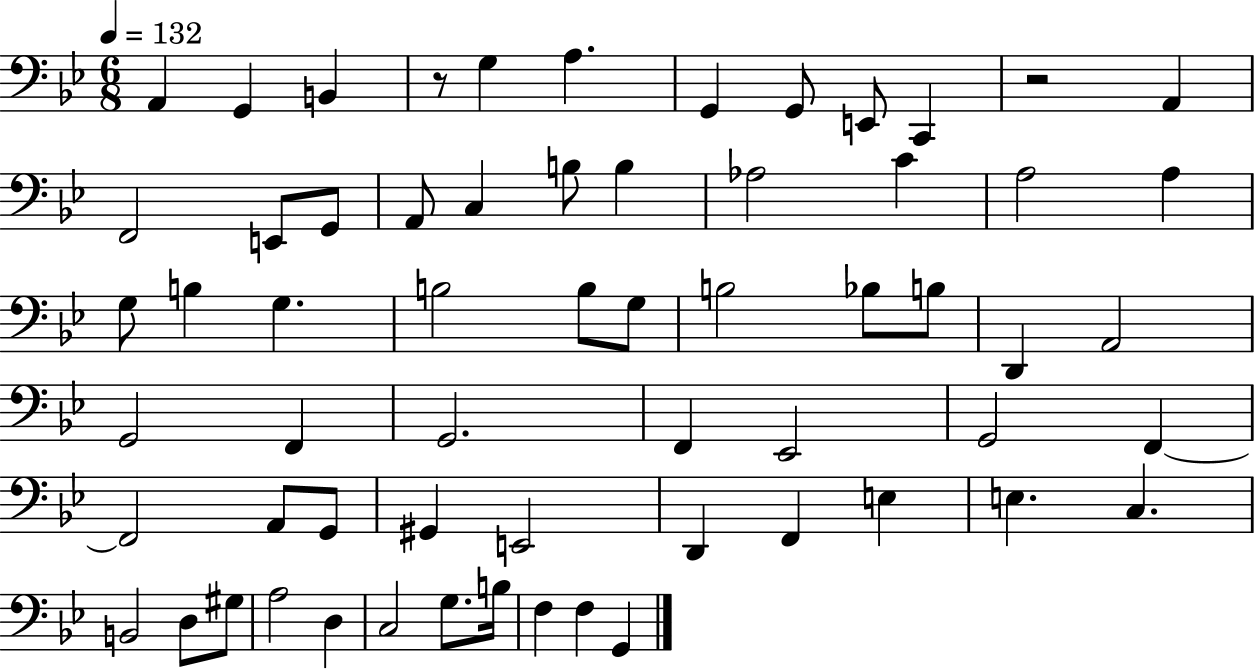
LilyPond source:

{
  \clef bass
  \numericTimeSignature
  \time 6/8
  \key bes \major
  \tempo 4 = 132
  a,4 g,4 b,4 | r8 g4 a4. | g,4 g,8 e,8 c,4 | r2 a,4 | \break f,2 e,8 g,8 | a,8 c4 b8 b4 | aes2 c'4 | a2 a4 | \break g8 b4 g4. | b2 b8 g8 | b2 bes8 b8 | d,4 a,2 | \break g,2 f,4 | g,2. | f,4 ees,2 | g,2 f,4~ | \break f,2 a,8 g,8 | gis,4 e,2 | d,4 f,4 e4 | e4. c4. | \break b,2 d8 gis8 | a2 d4 | c2 g8. b16 | f4 f4 g,4 | \break \bar "|."
}